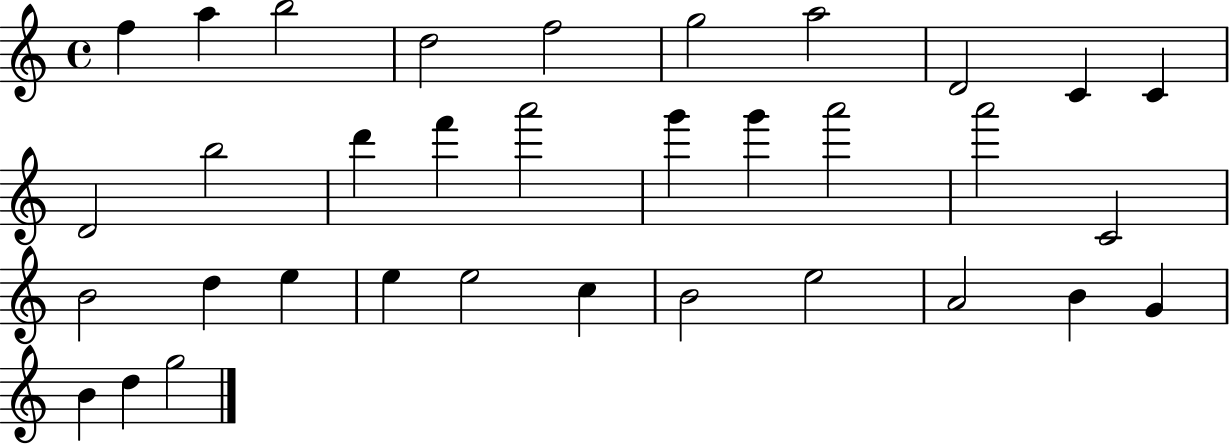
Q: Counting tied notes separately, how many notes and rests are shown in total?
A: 34